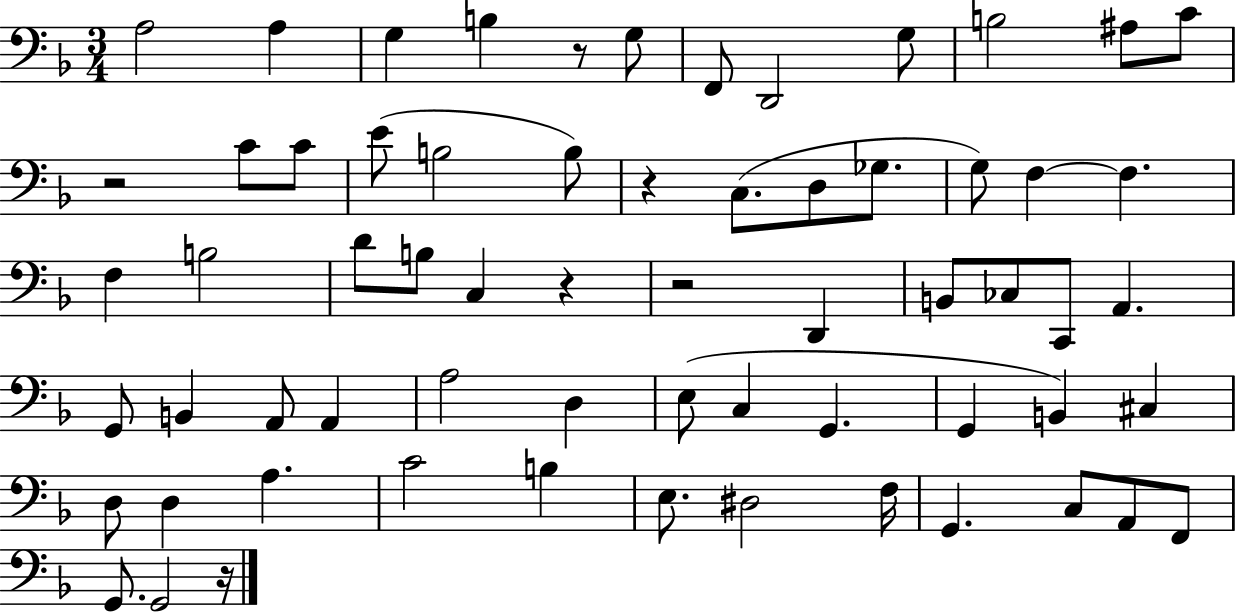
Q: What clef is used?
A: bass